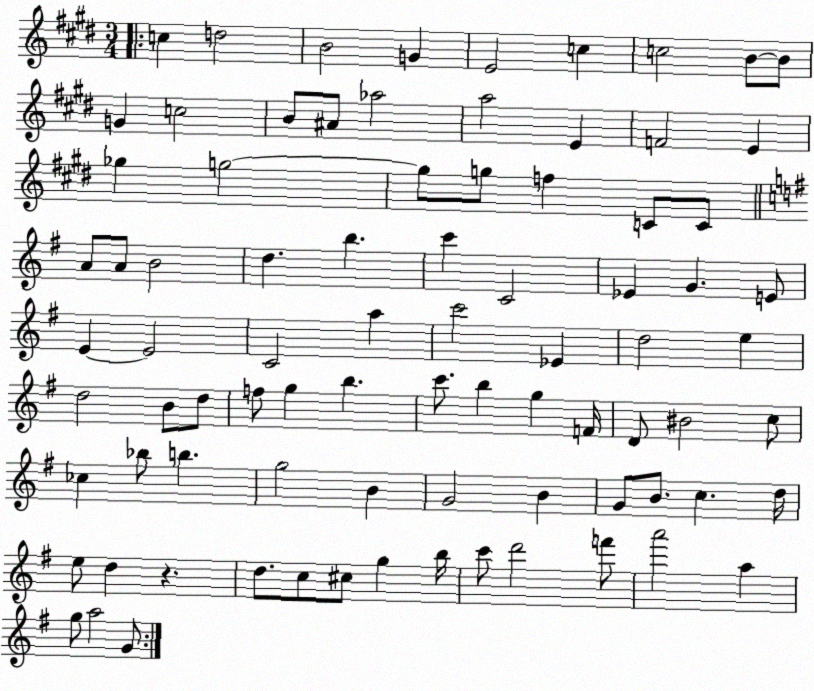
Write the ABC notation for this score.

X:1
T:
M:3/4
L:1/8
K:E
|: =c2 =d4 | B4 =G2 | E4 =c2 | =c4 B- B |
=G2 =c4 | B ^A _a4 | a4 E2 | =F4 E2 |
_g2 =g4- | =g =g =f2 =C =C ||
K:G
A A B4 | d3 b3 | c'2 C4 | _E2 G3 =E |
E2- E4 | C4 a2 | c'4 _E2 | d4 e2 |
d4 B d | =f g2 b3 | c'3/2 b2 g2 =F/2 | D ^B4 c |
_c2 _b =b3 | g4 B2 | G4 B2 | G B3/2 c3 d/2 |
e d2 z3 | d3/2 c ^c g2 b/2 | c' d'4 =f' | a'4 a2 |
g a4 G :|